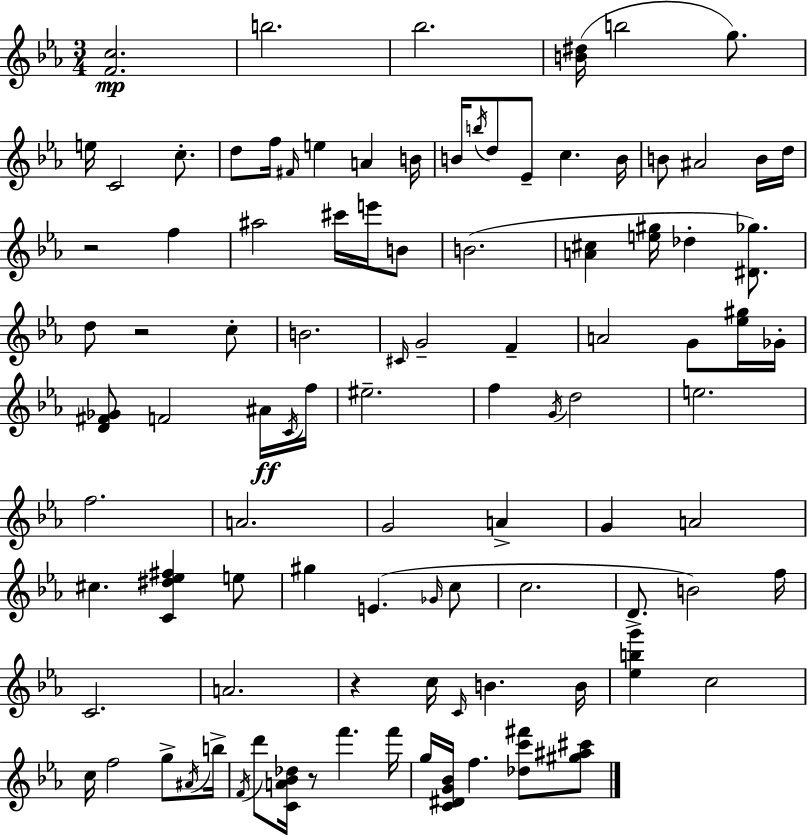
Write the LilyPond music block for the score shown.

{
  \clef treble
  \numericTimeSignature
  \time 3/4
  \key c \minor
  <f' c''>2.\mp | b''2. | bes''2. | <b' dis''>16( b''2 g''8.) | \break e''16 c'2 c''8.-. | d''8 f''16 \grace { fis'16 } e''4 a'4 b'16 | b'16 \acciaccatura { b''16 } d''8 ees'8-- c''4. b'16 | b'8 ais'2 b'16 d''16 | \break r2 f''4 | ais''2 cis'''16 e'''16 b'8 | b'2.( | <a' cis''>4 <e'' gis''>16 des''4-. <dis' ges''>8.) | \break d''8 r2 c''8-. | b'2. | \grace { cis'16 } g'2-- f'4-- | a'2 g'8 <ees'' gis''>16 ges'16-. | \break <d' fis' ges'>8 f'2 ais'16\ff \acciaccatura { c'16 } f''16 | eis''2.-- | f''4 \acciaccatura { g'16 } d''2 | e''2. | \break f''2. | a'2. | g'2 a'4-> | g'4 a'2 | \break cis''4. <c' dis'' ees'' fis''>4 e''8 | gis''4 e'4.( \grace { ges'16 } c''8 | c''2. | d'8.-> b'2) f''16 | \break c'2. | a'2. | r4 c''16 \grace { c'16 } b'4. b'16 | <ees'' b'' g'''>4 c''2 | \break c''16 f''2 g''8-> \acciaccatura { ais'16 } b''16-> | \acciaccatura { f'16 } d'''8 <c' a' bes' des''>16 r8 f'''4. f'''16 | g''16 <c' dis' g' bes'>16 f''4. <des'' c''' fis'''>8 <gis'' ais'' cis'''>8 | \bar "|."
}